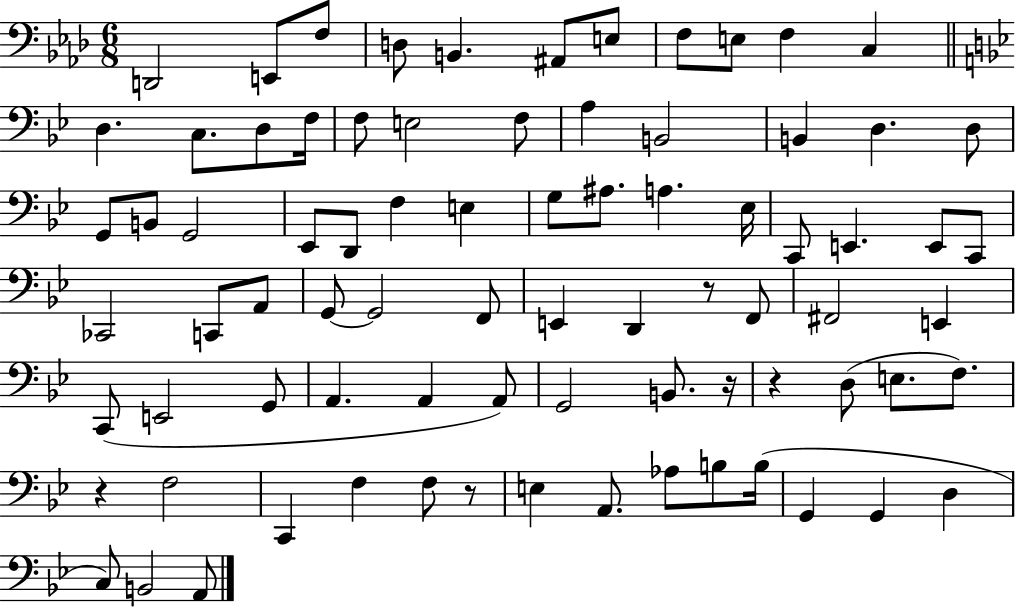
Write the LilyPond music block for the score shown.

{
  \clef bass
  \numericTimeSignature
  \time 6/8
  \key aes \major
  d,2 e,8 f8 | d8 b,4. ais,8 e8 | f8 e8 f4 c4 | \bar "||" \break \key bes \major d4. c8. d8 f16 | f8 e2 f8 | a4 b,2 | b,4 d4. d8 | \break g,8 b,8 g,2 | ees,8 d,8 f4 e4 | g8 ais8. a4. ees16 | c,8 e,4. e,8 c,8 | \break ces,2 c,8 a,8 | g,8~ g,2 f,8 | e,4 d,4 r8 f,8 | fis,2 e,4 | \break c,8( e,2 g,8 | a,4. a,4 a,8) | g,2 b,8. r16 | r4 d8( e8. f8.) | \break r4 f2 | c,4 f4 f8 r8 | e4 a,8. aes8 b8 b16( | g,4 g,4 d4 | \break c8) b,2 a,8 | \bar "|."
}